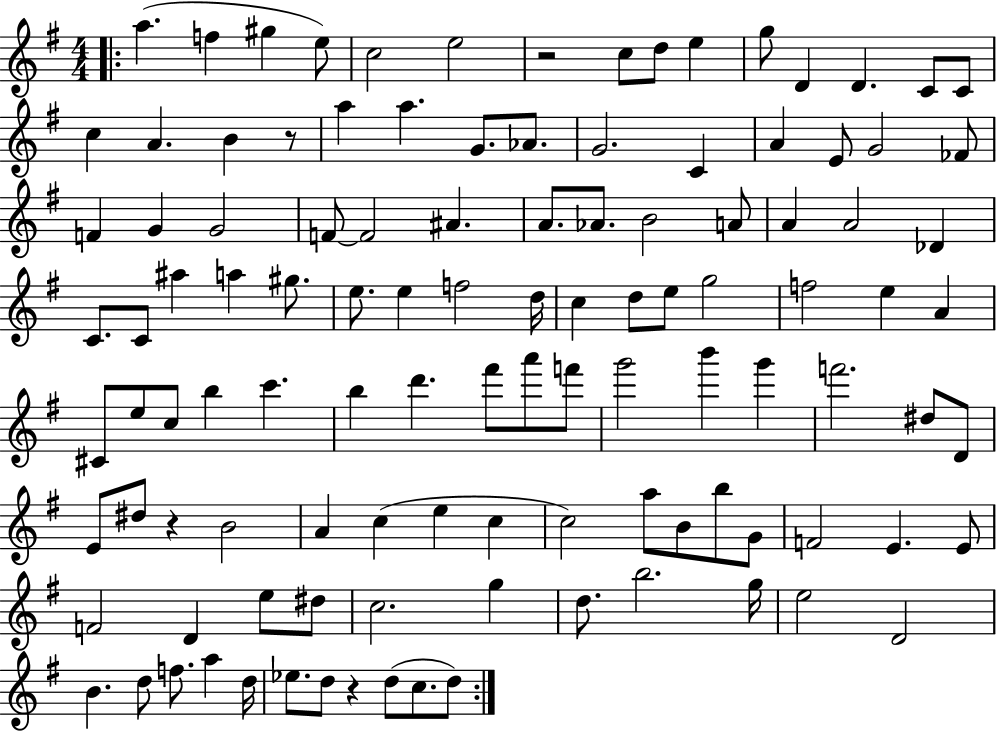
X:1
T:
M:4/4
L:1/8
K:G
|: (a3 =f2 ^g2 e) | c4 e4 | z4 c d e2 | g D2 D3 C C |
c2 A3 B2 z | a2 a3 G3/2 _A3/2 | G6 C2 | A2 E G4 _F |
=F2 G2 G4 | =F- =F4 ^A3 | A3/2 _A3/2 B4 =A | A2 A4 _D2 |
C3/2 C ^a2 =a2 ^g3/2 | e3/2 e2 =f4 d/2 | c2 d e g4 | =f4 e2 A2 |
^C e =c b2 =c'3 | b2 d'3 f' a' =f' | g'4 b'2 g'2 | =f'6 ^d =D |
E ^d z2 B4 | A2 (c2 e2 c2 | c4) a B b G | =F4 E3 E |
=F4 D2 e ^d | c6 g2 | d3/2 b6 g/2 | e4 D4 |
B3 d =f3/2 a2 d/2 | _e3/2 d z2 (d c3/2 d) :|